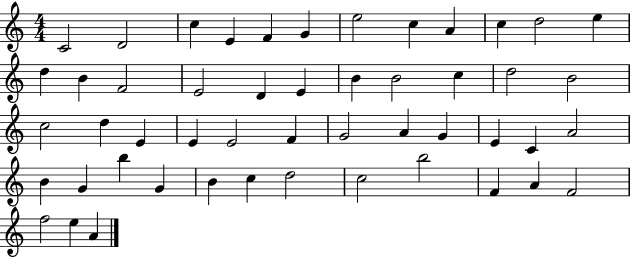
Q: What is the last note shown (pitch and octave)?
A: A4